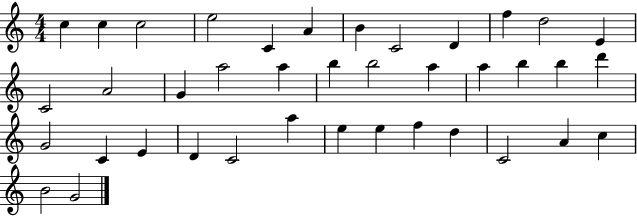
C5/q C5/q C5/h E5/h C4/q A4/q B4/q C4/h D4/q F5/q D5/h E4/q C4/h A4/h G4/q A5/h A5/q B5/q B5/h A5/q A5/q B5/q B5/q D6/q G4/h C4/q E4/q D4/q C4/h A5/q E5/q E5/q F5/q D5/q C4/h A4/q C5/q B4/h G4/h